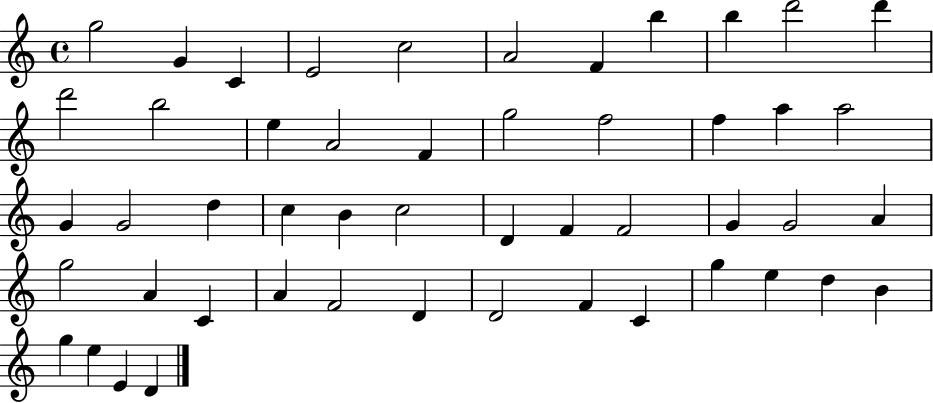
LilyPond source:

{
  \clef treble
  \time 4/4
  \defaultTimeSignature
  \key c \major
  g''2 g'4 c'4 | e'2 c''2 | a'2 f'4 b''4 | b''4 d'''2 d'''4 | \break d'''2 b''2 | e''4 a'2 f'4 | g''2 f''2 | f''4 a''4 a''2 | \break g'4 g'2 d''4 | c''4 b'4 c''2 | d'4 f'4 f'2 | g'4 g'2 a'4 | \break g''2 a'4 c'4 | a'4 f'2 d'4 | d'2 f'4 c'4 | g''4 e''4 d''4 b'4 | \break g''4 e''4 e'4 d'4 | \bar "|."
}